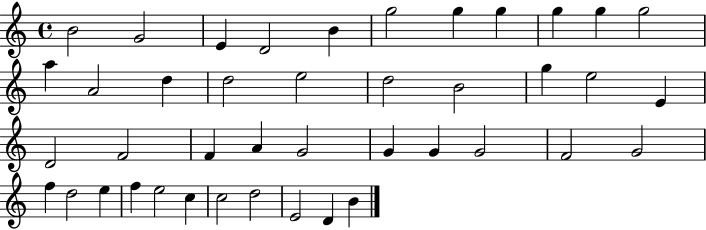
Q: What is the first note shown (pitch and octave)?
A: B4